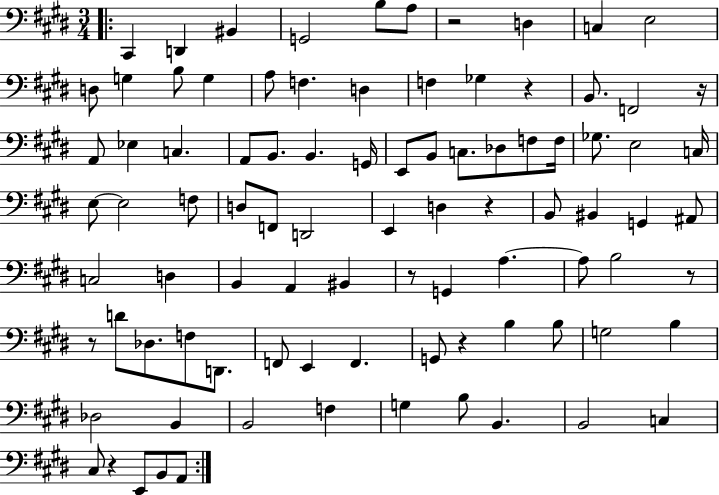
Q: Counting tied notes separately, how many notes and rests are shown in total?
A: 91